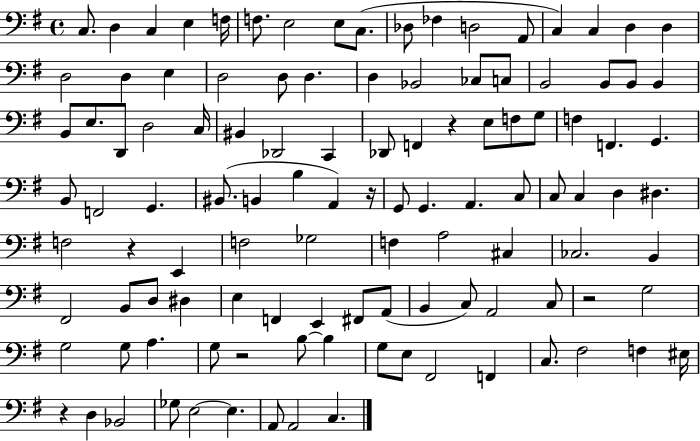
C3/e. D3/q C3/q E3/q F3/s F3/e. E3/h E3/e C3/e. Db3/e Fb3/q D3/h A2/e C3/q C3/q D3/q D3/q D3/h D3/q E3/q D3/h D3/e D3/q. D3/q Bb2/h Cb3/e C3/e B2/h B2/e B2/e B2/q B2/e E3/e. D2/e D3/h C3/s B#2/q Db2/h C2/q Db2/e F2/q R/q E3/e F3/e G3/e F3/q F2/q. G2/q. B2/e F2/h G2/q. B#2/e. B2/q B3/q A2/q R/s G2/e G2/q. A2/q. C3/e C3/e C3/q D3/q D#3/q. F3/h R/q E2/q F3/h Gb3/h F3/q A3/h C#3/q Cb3/h. B2/q F#2/h B2/e D3/e D#3/q E3/q F2/q E2/q F#2/e A2/e B2/q C3/e A2/h C3/e R/h G3/h G3/h G3/e A3/q. G3/e R/h B3/e B3/q G3/e E3/e F#2/h F2/q C3/e. F#3/h F3/q E#3/s R/q D3/q Bb2/h Gb3/e E3/h E3/q. A2/e A2/h C3/q.